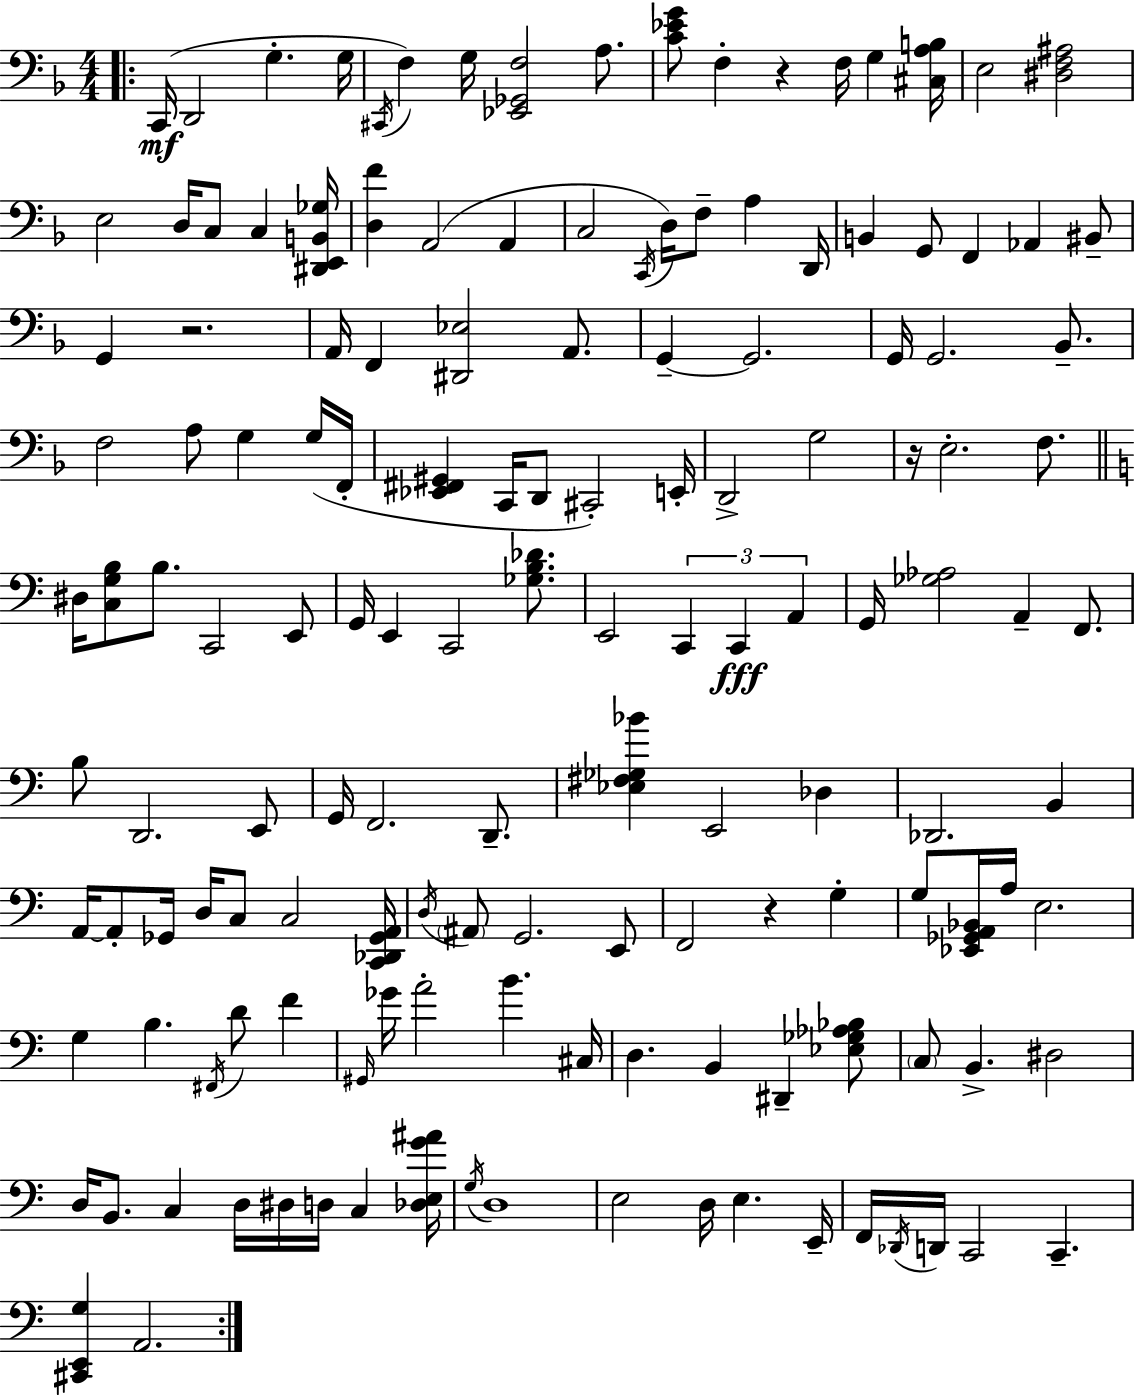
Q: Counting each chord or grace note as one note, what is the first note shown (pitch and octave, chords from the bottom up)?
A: C2